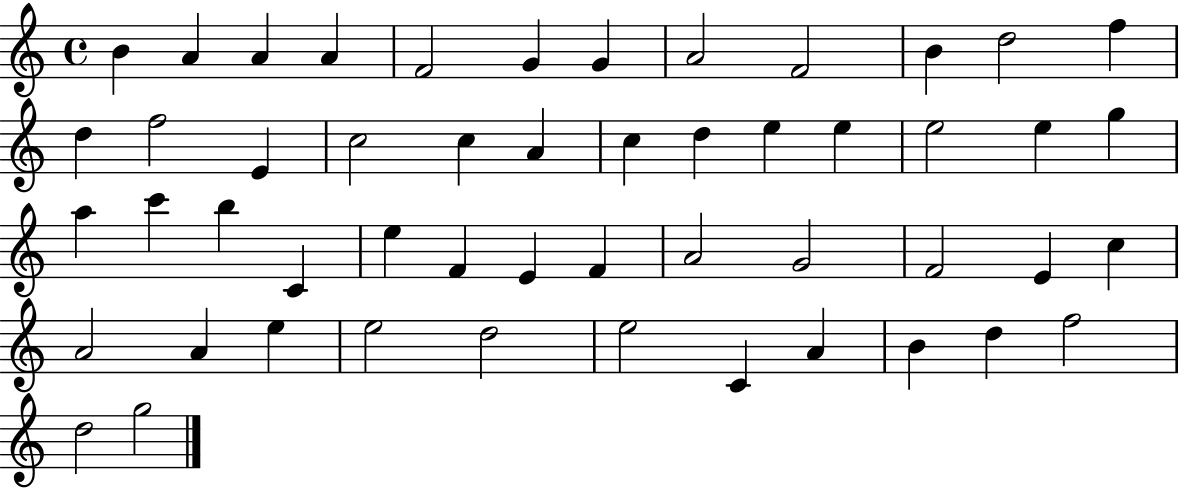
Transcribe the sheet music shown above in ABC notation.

X:1
T:
M:C
L:1/8
K:C
B2 A2 A2 A2 | F4 G2 G2 | A4 F4 | B2 d4 f2 |
d2 f4 E2 | c4 c2 A2 | c2 d2 e2 e2 | e4 e2 g2 |
a2 c'2 b2 C2 | e2 F2 E2 F2 | A4 G4 | F4 E2 c2 |
A4 A2 e2 | e4 d4 | e4 C2 A2 | B2 d2 f4 |
d4 g4 |]